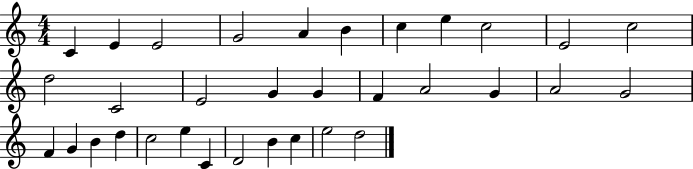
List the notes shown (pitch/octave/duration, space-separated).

C4/q E4/q E4/h G4/h A4/q B4/q C5/q E5/q C5/h E4/h C5/h D5/h C4/h E4/h G4/q G4/q F4/q A4/h G4/q A4/h G4/h F4/q G4/q B4/q D5/q C5/h E5/q C4/q D4/h B4/q C5/q E5/h D5/h